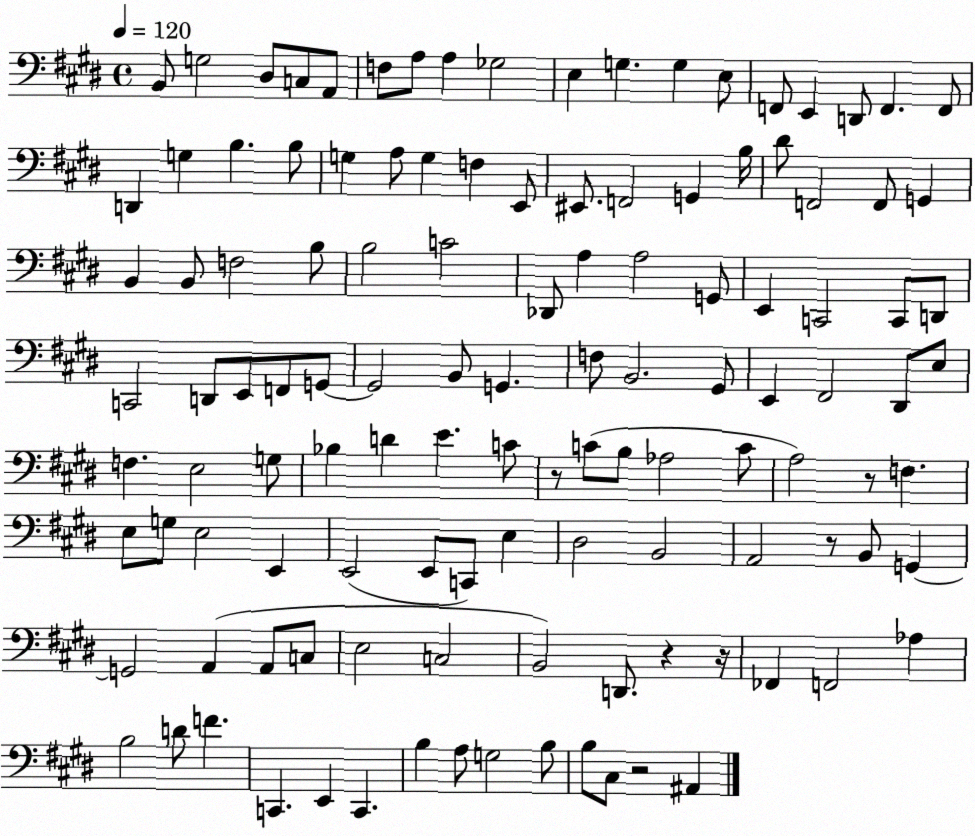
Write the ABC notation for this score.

X:1
T:
M:C
L:1/8
Q:1/4=120
K:E clef=bass
B,, =G,4 D, =C, A,, | =F, A, A,2 _G,4 | E,2 =G,3 =G,2 E, | =F,, E,,2 =D,, =F,,3 =F,, |
=D,,2 =G,2 B,3 B, | =G,2 A, =G,2 =F,2 E,, | ^E,,3/2 =F,,4 =G,,2 B,/2 | D =F,,4 =F,, =G,,2 |
B,,2 B,, =F,4 B, | B,4 =C4 | _D,, A,2 A,4 =G,, | E,,2 =C,,4 =C,, =D,, |
=C,,4 =D,, E,, =F,, =G,,- | =G,,4 B,, =G,,3 | =F, B,,6 G,, | E,,2 F,,4 D,, E, |
=F,3 E,4 =G, | _B,2 =D2 E3 =C | z (=C B, _A,4 =C | A,4) z =F,3 |
E, =G, E,4 E,,2 | (E,,4 E,, =C,,) E,2 | D,4 B,,4 | A,,4 z B,, =G,,2- |
=G,,4 (A,,2 A,, =C, | E,4 =C,4 | B,,4) =D,,3/2 z2 z/2 | _F,,2 =F,,4 _A,2 |
B,4 =D =F3 | =C,,3 E,,2 =C,,3 | B,2 A, =G,4 B, | B, C, z4 ^A,,2 |]